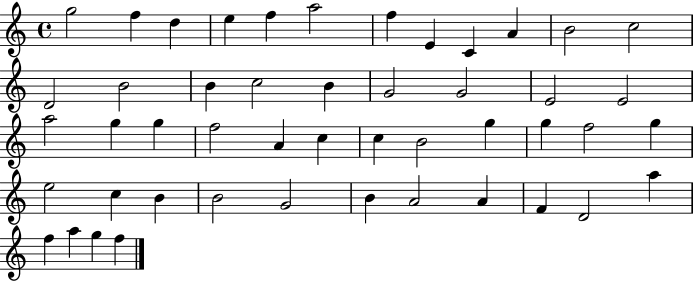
G5/h F5/q D5/q E5/q F5/q A5/h F5/q E4/q C4/q A4/q B4/h C5/h D4/h B4/h B4/q C5/h B4/q G4/h G4/h E4/h E4/h A5/h G5/q G5/q F5/h A4/q C5/q C5/q B4/h G5/q G5/q F5/h G5/q E5/h C5/q B4/q B4/h G4/h B4/q A4/h A4/q F4/q D4/h A5/q F5/q A5/q G5/q F5/q